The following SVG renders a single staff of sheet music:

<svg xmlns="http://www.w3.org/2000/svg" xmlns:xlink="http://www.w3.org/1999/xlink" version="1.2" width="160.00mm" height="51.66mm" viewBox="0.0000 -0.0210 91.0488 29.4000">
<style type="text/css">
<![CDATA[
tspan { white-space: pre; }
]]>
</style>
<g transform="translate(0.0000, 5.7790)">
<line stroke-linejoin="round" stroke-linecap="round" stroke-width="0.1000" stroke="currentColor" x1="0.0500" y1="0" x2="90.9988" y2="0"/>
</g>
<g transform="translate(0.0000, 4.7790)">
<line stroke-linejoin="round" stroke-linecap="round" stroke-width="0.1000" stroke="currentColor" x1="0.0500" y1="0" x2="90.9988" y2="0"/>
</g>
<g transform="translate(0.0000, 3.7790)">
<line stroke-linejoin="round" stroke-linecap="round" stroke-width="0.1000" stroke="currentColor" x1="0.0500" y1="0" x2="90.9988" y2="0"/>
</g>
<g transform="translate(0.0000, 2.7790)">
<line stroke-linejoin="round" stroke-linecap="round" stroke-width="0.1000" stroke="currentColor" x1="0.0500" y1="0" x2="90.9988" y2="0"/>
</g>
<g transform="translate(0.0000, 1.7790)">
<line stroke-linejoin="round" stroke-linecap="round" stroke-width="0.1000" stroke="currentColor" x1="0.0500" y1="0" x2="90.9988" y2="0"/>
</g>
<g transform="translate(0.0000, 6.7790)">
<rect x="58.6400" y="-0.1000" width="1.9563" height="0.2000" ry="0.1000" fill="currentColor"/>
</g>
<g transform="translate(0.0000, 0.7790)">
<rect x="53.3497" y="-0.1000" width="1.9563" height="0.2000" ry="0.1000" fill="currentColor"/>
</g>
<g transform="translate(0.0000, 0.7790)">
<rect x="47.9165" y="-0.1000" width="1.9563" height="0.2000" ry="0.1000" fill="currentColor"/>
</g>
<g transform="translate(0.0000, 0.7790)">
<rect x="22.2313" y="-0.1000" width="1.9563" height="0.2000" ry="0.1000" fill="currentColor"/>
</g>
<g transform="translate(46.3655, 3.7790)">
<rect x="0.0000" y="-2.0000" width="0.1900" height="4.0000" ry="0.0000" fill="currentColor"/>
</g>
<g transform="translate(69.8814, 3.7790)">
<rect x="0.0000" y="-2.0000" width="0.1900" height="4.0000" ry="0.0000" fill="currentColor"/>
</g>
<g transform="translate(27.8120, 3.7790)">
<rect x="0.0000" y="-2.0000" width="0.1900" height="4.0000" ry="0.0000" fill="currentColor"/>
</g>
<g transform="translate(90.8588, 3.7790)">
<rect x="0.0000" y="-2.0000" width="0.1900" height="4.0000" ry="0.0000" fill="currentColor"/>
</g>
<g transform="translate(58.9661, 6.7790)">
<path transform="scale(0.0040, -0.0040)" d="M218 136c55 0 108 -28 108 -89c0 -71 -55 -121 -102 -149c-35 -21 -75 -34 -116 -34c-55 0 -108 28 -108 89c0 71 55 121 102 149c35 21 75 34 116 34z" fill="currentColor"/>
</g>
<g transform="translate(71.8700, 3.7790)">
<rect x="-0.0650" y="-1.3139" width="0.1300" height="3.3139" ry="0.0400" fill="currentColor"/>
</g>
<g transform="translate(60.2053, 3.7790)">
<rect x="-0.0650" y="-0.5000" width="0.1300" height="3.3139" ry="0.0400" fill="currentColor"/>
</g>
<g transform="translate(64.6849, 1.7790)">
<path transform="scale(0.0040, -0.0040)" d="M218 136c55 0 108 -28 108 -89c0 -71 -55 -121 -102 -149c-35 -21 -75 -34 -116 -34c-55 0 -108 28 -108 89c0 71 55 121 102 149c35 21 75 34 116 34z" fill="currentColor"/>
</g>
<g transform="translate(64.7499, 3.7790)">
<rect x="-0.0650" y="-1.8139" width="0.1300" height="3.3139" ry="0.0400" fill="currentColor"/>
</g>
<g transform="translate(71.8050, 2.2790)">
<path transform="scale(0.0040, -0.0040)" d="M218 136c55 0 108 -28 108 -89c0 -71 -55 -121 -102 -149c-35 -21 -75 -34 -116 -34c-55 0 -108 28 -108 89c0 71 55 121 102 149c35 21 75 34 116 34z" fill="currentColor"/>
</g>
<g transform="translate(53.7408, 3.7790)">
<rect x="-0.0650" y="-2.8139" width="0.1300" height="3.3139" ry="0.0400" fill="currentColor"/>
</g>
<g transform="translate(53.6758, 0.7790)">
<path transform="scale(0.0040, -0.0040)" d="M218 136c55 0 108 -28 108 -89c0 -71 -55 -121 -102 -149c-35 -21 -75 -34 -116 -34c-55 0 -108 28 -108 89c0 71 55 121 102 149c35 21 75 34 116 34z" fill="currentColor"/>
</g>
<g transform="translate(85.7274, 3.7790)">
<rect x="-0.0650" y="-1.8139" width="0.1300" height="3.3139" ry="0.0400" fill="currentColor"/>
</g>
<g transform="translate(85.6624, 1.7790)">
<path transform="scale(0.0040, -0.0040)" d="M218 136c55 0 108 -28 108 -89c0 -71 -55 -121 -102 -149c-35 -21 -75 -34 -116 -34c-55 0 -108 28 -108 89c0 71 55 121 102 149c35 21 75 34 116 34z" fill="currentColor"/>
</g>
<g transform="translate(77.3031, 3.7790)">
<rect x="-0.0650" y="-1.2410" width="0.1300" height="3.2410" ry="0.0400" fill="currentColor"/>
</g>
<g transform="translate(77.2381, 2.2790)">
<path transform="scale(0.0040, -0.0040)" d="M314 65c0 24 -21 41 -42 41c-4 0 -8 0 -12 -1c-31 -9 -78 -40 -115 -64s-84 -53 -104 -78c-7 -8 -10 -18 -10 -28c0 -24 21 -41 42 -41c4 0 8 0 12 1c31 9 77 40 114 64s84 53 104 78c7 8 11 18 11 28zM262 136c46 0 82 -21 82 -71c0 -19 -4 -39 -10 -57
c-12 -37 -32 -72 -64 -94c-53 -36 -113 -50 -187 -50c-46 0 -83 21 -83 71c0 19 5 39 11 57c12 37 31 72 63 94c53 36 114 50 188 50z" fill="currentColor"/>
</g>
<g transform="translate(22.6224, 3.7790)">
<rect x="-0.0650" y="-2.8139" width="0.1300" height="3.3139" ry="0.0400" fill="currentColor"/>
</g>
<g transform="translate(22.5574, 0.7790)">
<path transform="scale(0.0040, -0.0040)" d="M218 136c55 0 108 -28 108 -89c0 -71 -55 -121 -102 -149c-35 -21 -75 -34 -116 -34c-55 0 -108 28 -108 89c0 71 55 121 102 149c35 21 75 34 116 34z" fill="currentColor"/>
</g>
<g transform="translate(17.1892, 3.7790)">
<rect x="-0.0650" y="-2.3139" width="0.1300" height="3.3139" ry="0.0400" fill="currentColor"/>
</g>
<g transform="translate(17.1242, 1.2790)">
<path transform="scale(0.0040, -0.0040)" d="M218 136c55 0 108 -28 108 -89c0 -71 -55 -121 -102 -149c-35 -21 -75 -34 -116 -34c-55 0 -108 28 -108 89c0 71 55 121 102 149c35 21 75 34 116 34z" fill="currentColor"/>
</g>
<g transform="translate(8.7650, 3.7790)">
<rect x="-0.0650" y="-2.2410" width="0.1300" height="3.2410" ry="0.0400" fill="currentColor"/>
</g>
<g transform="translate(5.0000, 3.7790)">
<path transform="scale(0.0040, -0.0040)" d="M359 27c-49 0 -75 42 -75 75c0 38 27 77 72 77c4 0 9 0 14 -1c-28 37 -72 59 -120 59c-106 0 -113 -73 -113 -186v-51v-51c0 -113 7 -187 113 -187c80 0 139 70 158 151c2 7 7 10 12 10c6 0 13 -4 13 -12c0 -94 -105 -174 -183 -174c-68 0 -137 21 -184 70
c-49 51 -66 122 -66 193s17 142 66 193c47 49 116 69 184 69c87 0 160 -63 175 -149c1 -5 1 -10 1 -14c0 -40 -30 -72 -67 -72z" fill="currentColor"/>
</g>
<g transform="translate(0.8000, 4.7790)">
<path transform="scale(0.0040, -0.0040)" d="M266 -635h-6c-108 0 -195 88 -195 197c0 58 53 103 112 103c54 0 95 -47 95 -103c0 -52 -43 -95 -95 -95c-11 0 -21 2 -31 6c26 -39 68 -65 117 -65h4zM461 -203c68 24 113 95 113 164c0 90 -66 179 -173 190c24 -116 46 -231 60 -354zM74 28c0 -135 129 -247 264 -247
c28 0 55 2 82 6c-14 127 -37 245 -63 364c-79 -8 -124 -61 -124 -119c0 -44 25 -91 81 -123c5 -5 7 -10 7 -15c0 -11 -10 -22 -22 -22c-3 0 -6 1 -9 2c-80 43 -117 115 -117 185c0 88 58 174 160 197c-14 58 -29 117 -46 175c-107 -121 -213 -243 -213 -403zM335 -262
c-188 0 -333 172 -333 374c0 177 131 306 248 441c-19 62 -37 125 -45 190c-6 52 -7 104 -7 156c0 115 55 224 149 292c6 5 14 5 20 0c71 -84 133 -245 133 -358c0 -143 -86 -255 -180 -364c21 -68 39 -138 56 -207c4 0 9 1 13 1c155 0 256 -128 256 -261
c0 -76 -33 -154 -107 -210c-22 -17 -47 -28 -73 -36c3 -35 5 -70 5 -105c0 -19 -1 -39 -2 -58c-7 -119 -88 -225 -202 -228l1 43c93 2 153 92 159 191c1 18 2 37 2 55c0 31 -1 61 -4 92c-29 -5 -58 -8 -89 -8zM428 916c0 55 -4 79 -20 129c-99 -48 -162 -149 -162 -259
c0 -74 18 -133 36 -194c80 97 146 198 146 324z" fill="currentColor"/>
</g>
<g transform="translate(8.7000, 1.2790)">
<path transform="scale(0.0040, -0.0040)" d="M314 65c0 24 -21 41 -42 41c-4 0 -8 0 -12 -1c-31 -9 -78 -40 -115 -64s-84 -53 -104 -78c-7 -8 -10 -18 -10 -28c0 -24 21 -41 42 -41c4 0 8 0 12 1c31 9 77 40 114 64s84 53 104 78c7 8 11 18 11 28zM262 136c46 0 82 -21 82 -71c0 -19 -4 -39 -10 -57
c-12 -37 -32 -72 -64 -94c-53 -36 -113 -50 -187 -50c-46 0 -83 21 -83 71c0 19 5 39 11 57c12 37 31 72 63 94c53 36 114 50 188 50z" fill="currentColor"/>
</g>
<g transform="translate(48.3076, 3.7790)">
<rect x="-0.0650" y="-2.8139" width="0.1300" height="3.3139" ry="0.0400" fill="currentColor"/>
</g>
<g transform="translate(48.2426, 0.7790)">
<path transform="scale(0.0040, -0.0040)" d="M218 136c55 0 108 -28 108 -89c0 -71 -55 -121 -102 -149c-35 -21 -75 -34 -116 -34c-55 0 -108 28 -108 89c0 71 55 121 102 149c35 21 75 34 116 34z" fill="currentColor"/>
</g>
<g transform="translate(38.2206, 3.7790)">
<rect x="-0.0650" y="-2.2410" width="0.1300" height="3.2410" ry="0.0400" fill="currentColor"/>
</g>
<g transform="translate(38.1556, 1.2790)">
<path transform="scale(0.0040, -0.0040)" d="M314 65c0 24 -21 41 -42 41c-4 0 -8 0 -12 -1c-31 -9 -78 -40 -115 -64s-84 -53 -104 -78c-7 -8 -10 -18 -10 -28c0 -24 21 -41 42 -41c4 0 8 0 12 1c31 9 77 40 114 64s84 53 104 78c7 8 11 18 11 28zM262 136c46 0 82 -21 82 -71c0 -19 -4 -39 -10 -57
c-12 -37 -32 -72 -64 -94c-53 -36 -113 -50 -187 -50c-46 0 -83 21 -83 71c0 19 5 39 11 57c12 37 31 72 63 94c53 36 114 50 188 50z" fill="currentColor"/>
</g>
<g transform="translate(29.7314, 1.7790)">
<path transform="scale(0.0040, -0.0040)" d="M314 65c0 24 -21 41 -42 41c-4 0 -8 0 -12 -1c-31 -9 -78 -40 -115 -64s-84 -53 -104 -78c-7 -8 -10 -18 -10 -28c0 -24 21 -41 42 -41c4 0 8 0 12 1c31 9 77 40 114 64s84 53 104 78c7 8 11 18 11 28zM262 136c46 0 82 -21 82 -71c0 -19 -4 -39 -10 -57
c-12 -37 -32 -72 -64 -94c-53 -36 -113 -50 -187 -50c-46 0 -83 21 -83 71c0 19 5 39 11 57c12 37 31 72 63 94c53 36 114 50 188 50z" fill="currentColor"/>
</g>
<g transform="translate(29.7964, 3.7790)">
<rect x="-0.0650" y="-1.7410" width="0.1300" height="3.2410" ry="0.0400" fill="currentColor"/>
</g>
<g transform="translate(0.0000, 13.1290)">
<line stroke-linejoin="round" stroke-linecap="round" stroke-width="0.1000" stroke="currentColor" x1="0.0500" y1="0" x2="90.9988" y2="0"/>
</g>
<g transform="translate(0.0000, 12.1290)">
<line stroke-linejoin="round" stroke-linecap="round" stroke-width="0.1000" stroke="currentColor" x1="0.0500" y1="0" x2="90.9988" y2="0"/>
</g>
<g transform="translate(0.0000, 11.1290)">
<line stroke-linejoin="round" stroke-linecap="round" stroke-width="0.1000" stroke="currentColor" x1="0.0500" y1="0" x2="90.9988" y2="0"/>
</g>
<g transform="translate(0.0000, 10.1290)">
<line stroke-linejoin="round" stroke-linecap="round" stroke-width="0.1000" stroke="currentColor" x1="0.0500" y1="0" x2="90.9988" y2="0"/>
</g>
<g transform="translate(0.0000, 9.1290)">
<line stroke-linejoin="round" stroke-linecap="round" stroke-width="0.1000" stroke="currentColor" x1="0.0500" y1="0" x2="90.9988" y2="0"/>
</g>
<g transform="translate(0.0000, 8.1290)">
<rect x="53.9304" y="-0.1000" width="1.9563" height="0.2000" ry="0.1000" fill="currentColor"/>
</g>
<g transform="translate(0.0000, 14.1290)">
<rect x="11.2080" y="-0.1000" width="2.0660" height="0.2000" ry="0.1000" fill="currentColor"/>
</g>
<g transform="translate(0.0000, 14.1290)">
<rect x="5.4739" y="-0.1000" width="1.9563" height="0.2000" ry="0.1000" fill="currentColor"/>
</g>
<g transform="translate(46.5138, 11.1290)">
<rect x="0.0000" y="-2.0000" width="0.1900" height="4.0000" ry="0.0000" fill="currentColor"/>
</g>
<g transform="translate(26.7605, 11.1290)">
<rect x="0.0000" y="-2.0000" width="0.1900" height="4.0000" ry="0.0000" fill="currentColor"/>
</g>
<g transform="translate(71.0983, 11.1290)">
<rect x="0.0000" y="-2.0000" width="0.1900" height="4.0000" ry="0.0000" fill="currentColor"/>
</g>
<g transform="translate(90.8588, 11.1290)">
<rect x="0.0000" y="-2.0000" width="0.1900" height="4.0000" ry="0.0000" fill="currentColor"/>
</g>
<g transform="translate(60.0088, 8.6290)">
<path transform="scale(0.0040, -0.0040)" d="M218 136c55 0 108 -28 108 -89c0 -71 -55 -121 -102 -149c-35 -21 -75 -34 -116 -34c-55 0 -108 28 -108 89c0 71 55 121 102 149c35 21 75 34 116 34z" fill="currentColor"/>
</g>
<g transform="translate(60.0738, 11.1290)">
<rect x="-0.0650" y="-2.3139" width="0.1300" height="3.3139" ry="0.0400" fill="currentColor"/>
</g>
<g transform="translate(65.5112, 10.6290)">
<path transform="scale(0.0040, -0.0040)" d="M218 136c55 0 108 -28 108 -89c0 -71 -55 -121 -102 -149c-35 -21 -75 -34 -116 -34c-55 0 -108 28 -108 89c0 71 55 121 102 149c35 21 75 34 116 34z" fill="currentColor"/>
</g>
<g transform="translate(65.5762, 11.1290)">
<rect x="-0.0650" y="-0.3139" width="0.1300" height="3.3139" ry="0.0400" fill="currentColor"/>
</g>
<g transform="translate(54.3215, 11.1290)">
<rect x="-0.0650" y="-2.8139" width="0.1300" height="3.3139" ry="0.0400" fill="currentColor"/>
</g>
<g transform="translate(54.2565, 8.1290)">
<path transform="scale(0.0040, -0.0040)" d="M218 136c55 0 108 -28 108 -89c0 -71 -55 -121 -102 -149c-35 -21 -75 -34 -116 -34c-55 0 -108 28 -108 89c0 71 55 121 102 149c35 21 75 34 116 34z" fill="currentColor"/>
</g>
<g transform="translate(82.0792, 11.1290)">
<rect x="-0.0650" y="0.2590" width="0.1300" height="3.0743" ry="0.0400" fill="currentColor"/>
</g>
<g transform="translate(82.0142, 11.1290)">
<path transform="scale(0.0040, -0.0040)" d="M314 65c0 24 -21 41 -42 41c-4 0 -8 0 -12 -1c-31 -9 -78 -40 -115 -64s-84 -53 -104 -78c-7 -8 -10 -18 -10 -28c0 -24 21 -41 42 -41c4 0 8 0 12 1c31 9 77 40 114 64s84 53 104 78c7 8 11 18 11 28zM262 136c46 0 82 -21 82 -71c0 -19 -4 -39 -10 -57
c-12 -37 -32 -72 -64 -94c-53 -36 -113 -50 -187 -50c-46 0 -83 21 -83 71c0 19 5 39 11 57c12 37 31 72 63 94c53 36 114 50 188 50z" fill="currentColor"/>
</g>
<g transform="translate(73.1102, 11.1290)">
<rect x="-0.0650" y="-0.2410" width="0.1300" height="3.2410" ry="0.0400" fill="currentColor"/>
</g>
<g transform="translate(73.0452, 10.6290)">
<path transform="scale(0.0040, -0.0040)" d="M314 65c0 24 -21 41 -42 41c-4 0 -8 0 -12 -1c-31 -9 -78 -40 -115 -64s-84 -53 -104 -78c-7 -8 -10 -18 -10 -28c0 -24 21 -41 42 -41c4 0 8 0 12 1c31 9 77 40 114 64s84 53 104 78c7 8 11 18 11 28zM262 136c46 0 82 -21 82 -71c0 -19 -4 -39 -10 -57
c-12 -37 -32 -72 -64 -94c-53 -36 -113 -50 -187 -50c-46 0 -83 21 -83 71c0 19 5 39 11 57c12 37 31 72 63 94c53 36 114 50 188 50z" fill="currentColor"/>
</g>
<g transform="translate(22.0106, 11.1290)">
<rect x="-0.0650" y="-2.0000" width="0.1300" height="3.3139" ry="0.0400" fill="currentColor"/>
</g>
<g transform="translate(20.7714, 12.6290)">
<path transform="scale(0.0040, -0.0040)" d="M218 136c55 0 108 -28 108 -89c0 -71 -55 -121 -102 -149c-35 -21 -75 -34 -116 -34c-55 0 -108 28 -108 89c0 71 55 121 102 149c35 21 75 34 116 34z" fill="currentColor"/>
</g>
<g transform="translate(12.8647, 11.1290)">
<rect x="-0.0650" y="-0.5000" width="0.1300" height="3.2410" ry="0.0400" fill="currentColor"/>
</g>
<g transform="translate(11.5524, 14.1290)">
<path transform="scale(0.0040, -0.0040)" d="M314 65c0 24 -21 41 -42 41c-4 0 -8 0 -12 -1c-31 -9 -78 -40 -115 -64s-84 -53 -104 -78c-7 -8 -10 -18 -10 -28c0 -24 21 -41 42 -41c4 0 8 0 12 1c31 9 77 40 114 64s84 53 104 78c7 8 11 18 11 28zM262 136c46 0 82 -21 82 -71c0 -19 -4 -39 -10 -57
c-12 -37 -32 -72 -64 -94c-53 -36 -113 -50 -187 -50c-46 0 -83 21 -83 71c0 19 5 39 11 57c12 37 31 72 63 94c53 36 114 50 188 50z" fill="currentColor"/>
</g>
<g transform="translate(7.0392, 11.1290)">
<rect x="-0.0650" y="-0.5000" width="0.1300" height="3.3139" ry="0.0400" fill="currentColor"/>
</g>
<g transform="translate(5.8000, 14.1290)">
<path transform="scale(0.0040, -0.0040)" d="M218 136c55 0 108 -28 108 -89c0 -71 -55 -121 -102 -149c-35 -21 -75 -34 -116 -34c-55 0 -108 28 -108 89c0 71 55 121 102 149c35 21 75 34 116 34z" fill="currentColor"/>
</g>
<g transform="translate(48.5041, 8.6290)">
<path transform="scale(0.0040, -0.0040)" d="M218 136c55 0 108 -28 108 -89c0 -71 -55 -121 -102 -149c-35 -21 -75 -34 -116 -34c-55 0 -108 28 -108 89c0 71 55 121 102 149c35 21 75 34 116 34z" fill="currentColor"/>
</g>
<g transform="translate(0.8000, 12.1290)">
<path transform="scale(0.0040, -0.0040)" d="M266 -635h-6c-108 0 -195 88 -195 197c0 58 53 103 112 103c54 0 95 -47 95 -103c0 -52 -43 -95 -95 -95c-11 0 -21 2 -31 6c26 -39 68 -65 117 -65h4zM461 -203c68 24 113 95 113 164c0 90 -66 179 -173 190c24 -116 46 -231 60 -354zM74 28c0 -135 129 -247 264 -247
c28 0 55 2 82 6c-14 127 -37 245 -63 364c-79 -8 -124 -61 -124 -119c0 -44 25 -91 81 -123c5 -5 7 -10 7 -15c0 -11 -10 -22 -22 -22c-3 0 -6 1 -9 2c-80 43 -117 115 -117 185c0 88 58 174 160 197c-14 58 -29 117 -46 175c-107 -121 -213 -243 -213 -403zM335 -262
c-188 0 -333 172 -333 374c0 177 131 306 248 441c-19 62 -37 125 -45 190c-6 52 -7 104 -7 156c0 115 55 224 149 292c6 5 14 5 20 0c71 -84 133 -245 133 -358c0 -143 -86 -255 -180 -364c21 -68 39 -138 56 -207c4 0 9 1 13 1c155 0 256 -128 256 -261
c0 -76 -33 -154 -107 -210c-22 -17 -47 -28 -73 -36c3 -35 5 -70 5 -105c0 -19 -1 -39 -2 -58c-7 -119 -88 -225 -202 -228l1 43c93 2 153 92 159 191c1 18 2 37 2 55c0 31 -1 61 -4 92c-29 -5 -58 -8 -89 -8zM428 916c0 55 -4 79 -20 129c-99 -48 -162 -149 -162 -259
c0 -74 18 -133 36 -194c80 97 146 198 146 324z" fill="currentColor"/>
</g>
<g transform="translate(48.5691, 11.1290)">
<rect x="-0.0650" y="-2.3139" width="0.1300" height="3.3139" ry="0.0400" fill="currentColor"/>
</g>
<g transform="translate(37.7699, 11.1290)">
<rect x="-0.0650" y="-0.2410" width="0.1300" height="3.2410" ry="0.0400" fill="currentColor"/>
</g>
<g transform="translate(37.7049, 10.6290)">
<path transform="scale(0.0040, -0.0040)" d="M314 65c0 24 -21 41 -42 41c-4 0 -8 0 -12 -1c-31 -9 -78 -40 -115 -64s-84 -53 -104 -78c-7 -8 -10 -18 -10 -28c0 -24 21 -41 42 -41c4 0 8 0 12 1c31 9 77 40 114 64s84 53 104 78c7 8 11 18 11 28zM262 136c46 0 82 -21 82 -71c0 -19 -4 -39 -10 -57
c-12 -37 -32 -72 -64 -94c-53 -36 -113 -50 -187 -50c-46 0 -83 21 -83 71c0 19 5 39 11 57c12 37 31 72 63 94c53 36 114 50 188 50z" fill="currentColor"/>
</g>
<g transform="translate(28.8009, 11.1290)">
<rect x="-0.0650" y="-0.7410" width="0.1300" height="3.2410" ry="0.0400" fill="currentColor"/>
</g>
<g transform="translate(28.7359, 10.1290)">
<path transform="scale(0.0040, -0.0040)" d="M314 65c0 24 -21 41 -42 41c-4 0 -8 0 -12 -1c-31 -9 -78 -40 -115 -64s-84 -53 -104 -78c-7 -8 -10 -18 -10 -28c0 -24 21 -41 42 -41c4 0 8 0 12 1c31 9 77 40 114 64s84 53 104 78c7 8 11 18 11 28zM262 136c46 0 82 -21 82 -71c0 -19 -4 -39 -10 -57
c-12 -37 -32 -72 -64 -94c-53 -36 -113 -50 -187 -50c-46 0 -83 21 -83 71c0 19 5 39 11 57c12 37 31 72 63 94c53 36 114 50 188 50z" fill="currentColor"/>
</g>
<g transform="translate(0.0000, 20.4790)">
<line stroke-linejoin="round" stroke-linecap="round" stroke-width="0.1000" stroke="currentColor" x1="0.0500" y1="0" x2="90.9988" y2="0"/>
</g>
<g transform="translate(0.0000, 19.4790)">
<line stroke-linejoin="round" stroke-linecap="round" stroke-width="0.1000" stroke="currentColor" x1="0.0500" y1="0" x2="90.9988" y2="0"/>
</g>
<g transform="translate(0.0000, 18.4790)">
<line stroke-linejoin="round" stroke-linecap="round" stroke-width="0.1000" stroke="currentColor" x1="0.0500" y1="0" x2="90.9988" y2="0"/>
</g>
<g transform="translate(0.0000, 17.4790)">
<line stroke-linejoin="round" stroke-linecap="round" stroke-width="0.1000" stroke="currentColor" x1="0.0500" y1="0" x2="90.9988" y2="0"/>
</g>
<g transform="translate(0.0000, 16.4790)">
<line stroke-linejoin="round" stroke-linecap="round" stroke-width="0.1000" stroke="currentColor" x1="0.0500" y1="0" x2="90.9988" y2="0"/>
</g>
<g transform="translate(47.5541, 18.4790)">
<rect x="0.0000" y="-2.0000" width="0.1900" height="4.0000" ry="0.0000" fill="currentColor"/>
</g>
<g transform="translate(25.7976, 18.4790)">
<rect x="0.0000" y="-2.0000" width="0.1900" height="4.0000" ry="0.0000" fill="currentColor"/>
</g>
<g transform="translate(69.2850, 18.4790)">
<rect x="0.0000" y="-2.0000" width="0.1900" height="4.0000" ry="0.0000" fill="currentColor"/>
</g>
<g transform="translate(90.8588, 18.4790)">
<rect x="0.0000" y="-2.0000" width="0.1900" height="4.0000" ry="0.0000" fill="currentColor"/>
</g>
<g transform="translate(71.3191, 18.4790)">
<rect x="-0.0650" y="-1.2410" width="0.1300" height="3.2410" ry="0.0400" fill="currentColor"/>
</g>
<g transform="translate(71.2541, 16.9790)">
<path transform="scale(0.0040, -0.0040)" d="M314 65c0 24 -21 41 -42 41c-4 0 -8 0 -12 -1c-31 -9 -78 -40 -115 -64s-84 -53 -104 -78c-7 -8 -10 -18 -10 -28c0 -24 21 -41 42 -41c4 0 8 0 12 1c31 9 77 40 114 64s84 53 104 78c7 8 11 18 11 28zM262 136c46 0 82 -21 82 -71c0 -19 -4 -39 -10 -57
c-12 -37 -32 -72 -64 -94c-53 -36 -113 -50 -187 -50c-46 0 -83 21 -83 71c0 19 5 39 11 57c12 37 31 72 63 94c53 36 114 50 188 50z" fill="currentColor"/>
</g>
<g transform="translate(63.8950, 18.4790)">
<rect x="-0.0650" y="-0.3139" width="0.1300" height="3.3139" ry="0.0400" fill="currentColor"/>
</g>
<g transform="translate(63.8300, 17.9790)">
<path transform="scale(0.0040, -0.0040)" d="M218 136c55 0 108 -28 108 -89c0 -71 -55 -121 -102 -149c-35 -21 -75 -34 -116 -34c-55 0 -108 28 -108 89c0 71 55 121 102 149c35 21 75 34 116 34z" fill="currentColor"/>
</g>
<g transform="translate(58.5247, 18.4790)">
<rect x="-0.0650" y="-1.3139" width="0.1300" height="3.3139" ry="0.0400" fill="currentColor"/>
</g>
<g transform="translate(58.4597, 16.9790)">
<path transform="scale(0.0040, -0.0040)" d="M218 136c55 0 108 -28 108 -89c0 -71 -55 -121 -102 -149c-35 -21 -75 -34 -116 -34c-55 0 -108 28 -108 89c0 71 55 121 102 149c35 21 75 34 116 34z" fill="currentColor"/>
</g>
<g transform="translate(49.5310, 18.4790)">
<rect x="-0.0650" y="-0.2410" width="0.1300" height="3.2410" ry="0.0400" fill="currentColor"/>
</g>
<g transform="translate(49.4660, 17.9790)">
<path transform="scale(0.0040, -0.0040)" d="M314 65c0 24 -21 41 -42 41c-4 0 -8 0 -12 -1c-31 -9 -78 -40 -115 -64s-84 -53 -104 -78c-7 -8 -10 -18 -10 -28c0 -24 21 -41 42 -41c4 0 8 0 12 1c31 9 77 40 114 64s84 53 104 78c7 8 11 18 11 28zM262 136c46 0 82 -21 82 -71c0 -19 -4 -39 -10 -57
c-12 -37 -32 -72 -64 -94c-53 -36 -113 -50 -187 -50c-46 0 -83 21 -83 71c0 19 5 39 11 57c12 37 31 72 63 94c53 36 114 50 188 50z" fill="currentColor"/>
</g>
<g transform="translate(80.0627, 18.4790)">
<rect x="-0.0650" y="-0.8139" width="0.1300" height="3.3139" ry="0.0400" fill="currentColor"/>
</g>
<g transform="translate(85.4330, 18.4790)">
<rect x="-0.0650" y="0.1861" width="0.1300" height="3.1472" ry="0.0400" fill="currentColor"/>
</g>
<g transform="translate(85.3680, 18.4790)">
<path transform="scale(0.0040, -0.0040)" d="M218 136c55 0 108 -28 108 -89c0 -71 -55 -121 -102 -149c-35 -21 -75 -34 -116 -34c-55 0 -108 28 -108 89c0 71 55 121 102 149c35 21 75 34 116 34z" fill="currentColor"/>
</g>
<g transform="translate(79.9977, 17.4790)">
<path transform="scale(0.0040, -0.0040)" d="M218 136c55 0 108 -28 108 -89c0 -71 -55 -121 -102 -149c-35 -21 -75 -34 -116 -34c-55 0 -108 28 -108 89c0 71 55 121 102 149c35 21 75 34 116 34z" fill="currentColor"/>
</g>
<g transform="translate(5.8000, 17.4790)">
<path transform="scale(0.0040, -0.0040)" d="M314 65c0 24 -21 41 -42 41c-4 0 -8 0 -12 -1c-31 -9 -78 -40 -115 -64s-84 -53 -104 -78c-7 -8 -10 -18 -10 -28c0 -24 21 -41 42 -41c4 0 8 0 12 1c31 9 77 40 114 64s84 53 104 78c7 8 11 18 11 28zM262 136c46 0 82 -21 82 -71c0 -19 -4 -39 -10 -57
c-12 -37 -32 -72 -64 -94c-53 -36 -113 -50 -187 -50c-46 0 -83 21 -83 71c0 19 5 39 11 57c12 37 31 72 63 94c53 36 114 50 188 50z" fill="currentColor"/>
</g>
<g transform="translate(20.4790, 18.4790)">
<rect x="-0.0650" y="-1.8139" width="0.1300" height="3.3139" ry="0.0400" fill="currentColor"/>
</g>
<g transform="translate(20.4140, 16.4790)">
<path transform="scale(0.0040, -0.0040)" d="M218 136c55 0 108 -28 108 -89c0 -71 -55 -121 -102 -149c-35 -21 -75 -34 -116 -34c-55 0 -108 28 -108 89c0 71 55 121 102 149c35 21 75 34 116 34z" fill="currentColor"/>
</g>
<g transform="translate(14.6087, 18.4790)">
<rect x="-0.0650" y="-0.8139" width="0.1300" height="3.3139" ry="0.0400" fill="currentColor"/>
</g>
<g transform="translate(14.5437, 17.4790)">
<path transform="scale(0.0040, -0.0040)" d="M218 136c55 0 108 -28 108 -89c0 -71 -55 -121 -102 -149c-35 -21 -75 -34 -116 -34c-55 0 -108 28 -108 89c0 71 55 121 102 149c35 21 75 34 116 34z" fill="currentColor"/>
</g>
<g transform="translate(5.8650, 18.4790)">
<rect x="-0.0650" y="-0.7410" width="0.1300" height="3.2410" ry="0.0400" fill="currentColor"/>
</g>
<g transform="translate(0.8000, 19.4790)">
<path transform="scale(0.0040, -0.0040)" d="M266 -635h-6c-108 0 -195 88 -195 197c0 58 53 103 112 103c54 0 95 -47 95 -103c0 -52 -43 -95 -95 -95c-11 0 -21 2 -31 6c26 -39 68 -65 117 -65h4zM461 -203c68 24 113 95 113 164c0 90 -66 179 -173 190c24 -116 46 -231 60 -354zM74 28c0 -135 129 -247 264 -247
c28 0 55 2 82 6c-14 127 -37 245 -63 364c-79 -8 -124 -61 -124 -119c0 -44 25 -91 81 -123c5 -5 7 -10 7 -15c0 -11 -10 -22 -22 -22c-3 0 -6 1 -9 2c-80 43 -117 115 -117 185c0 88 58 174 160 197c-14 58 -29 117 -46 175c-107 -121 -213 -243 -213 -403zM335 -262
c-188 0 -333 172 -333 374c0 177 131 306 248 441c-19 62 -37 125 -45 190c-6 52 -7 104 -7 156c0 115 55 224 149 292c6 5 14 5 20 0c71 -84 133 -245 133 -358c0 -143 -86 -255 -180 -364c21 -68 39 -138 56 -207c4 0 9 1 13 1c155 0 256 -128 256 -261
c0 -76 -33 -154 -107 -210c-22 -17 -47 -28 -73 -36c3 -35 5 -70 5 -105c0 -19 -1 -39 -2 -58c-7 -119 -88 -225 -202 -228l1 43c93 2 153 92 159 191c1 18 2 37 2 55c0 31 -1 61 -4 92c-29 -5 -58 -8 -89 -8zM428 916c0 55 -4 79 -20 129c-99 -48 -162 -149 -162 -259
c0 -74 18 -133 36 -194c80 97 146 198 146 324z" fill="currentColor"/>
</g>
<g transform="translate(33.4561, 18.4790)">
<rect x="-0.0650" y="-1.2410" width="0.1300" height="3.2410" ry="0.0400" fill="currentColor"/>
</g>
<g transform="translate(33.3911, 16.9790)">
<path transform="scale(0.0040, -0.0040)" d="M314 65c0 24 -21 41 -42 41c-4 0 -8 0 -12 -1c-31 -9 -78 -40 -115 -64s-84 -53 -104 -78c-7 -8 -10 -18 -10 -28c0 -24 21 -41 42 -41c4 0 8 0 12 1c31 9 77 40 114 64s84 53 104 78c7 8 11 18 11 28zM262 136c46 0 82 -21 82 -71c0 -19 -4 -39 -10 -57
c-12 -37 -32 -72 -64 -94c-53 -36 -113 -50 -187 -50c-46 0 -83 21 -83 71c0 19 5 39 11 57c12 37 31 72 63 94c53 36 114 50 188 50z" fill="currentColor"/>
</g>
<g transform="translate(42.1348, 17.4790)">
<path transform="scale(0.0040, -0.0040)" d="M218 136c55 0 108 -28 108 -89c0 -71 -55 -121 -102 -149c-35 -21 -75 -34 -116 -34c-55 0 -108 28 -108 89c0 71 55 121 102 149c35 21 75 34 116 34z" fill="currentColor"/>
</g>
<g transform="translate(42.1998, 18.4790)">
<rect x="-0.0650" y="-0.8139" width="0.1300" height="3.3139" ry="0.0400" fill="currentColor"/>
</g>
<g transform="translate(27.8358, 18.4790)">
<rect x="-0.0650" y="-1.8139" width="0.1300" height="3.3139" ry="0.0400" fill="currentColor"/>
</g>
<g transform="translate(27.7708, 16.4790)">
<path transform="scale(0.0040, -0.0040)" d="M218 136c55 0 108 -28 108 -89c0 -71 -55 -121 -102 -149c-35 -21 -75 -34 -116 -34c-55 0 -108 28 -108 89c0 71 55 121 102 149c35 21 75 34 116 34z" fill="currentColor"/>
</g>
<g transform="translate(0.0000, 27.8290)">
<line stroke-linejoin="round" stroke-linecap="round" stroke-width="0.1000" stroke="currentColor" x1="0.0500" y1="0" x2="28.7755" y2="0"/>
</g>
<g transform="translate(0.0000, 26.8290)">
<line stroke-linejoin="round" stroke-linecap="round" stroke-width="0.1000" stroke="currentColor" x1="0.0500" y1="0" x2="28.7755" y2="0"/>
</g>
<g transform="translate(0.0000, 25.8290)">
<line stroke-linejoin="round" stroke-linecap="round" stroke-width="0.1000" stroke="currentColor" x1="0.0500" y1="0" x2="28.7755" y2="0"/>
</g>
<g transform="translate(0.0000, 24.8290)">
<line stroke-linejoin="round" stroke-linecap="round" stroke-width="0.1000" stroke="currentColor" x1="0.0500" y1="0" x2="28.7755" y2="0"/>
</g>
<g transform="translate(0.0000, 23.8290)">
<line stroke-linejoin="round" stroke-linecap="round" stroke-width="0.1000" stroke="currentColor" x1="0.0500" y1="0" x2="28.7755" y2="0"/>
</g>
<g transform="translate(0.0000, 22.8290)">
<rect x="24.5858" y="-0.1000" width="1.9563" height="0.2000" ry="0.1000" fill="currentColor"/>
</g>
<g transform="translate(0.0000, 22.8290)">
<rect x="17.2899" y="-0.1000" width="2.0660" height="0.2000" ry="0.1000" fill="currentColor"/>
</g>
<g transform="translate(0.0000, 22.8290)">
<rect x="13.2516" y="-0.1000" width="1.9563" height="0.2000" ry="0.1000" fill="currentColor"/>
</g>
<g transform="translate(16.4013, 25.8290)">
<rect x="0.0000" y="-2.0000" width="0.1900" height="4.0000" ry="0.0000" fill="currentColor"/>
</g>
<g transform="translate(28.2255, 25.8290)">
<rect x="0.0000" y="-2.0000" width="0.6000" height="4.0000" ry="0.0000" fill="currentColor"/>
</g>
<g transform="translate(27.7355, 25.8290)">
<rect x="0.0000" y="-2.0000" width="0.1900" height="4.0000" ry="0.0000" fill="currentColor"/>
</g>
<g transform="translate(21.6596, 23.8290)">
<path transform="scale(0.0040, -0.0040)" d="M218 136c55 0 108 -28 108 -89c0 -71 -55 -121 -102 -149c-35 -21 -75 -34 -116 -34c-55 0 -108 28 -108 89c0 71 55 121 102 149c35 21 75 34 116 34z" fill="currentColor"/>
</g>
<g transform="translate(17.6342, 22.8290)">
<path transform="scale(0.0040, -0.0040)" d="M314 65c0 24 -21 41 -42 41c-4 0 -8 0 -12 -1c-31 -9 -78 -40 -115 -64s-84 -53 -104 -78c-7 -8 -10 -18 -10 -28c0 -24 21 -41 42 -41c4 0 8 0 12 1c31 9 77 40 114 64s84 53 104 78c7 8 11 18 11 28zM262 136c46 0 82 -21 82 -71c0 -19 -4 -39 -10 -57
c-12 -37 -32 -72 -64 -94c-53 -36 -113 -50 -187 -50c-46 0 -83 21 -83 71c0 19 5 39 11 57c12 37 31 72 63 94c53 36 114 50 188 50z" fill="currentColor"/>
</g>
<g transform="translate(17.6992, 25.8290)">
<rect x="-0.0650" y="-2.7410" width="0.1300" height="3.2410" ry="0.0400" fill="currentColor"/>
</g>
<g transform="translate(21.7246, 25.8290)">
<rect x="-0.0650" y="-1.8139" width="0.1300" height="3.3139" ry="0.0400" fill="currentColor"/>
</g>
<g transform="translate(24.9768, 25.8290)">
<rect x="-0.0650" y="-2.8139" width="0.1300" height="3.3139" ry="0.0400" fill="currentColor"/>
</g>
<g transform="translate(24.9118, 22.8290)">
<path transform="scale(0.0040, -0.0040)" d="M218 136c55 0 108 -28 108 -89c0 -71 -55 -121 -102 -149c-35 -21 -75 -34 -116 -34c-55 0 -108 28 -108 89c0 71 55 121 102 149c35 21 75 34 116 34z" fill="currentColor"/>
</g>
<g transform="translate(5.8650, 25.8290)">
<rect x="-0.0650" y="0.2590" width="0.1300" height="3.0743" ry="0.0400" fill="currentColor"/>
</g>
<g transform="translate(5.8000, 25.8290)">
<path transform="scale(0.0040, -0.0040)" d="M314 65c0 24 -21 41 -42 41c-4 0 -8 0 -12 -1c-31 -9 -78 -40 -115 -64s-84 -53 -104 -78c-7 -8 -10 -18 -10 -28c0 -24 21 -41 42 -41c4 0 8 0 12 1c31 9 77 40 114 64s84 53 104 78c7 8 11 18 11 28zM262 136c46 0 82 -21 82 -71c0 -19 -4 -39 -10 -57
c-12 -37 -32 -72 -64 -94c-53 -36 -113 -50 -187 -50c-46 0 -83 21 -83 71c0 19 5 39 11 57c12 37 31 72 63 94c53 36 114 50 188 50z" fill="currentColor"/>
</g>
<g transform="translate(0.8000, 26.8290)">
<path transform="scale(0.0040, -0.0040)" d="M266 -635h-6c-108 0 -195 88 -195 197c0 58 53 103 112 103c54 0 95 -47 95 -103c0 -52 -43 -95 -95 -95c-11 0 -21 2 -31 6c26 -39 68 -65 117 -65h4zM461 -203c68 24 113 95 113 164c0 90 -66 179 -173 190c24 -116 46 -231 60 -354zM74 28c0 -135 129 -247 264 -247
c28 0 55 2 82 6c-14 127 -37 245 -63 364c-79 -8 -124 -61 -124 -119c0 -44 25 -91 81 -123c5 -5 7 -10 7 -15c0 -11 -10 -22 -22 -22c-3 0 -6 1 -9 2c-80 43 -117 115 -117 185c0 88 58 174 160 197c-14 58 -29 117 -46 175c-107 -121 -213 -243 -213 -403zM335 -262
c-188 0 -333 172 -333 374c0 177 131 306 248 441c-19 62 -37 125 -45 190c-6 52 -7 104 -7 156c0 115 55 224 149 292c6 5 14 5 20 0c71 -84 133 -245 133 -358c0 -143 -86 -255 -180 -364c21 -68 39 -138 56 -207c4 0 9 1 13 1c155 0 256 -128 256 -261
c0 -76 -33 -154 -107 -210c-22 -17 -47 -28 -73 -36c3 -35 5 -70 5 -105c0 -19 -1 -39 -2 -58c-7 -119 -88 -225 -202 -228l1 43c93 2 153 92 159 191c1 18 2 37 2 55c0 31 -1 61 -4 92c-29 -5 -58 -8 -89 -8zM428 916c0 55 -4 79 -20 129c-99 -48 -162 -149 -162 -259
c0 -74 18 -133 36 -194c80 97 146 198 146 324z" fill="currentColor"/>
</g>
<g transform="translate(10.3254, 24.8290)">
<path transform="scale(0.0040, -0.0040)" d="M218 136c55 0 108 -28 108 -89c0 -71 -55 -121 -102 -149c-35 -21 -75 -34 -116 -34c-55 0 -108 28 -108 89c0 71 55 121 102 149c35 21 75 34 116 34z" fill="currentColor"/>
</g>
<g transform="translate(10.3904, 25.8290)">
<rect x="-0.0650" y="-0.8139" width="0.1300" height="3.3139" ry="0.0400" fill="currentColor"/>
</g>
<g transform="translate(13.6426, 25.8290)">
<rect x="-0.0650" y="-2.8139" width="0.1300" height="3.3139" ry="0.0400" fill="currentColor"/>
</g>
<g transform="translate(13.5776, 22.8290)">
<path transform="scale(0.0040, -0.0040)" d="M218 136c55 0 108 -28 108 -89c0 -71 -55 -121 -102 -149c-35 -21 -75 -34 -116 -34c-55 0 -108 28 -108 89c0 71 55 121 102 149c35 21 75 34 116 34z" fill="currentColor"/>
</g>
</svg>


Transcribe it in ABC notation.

X:1
T:
M:C
L:1/8
K:C
g4 g2 a2 | f4 g4 | a2 a2 C2 f2 | e2 e4 f2 |
C2 C4 F2 | d4 c4 | g2 a2 g2 c2 | c4 B4 |
d4 d2 f2 | f2 e4 d2 | c4 e2 c2 | e4 d2 B2 |
B4 d2 a2 | a4 f2 a2 |]